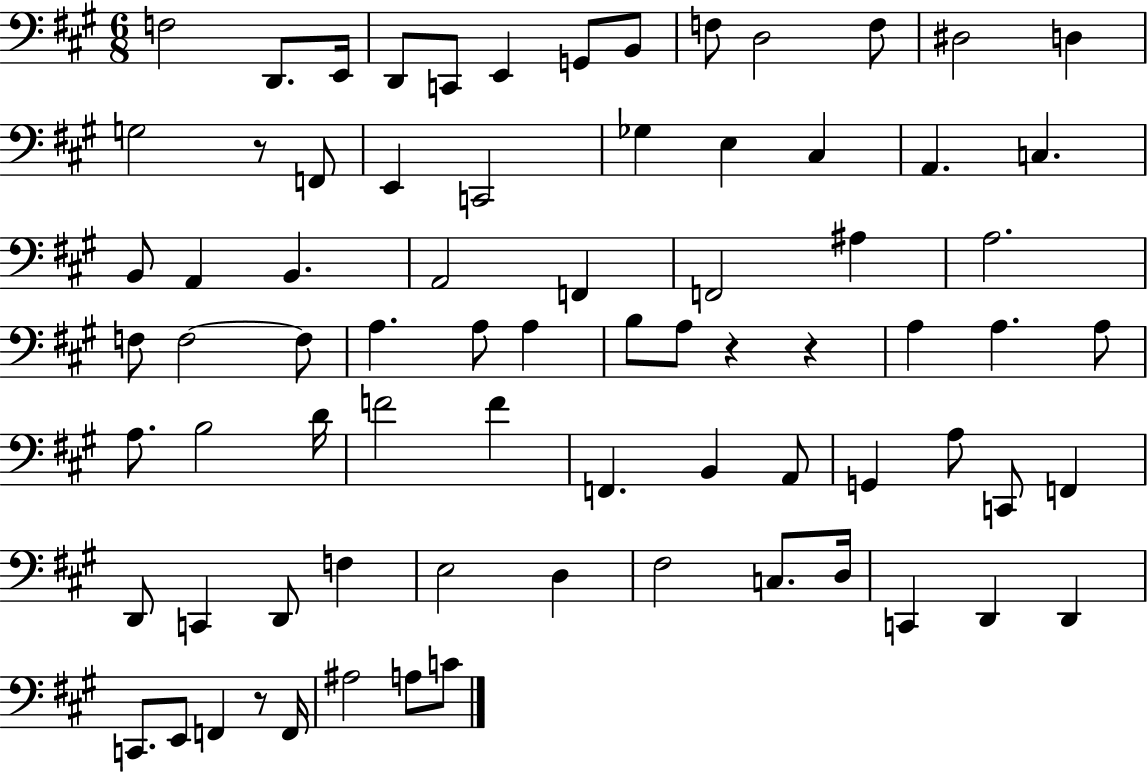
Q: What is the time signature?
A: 6/8